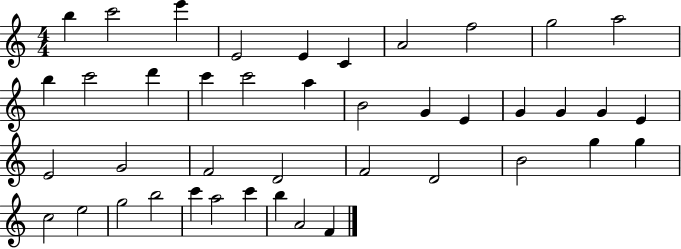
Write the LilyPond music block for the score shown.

{
  \clef treble
  \numericTimeSignature
  \time 4/4
  \key c \major
  b''4 c'''2 e'''4 | e'2 e'4 c'4 | a'2 f''2 | g''2 a''2 | \break b''4 c'''2 d'''4 | c'''4 c'''2 a''4 | b'2 g'4 e'4 | g'4 g'4 g'4 e'4 | \break e'2 g'2 | f'2 d'2 | f'2 d'2 | b'2 g''4 g''4 | \break c''2 e''2 | g''2 b''2 | c'''4 a''2 c'''4 | b''4 a'2 f'4 | \break \bar "|."
}